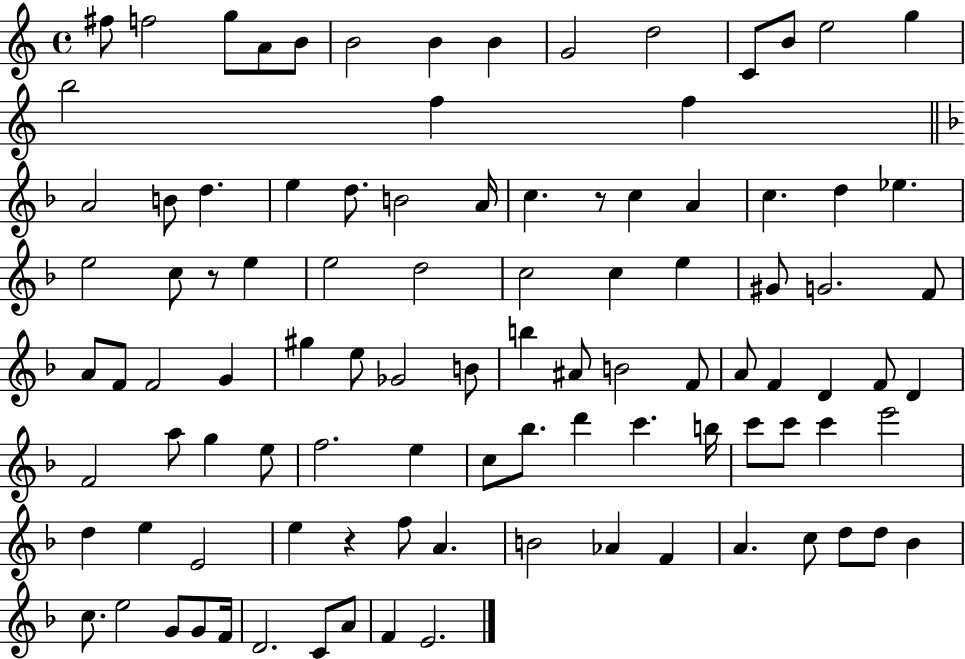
F#5/e F5/h G5/e A4/e B4/e B4/h B4/q B4/q G4/h D5/h C4/e B4/e E5/h G5/q B5/h F5/q F5/q A4/h B4/e D5/q. E5/q D5/e. B4/h A4/s C5/q. R/e C5/q A4/q C5/q. D5/q Eb5/q. E5/h C5/e R/e E5/q E5/h D5/h C5/h C5/q E5/q G#4/e G4/h. F4/e A4/e F4/e F4/h G4/q G#5/q E5/e Gb4/h B4/e B5/q A#4/e B4/h F4/e A4/e F4/q D4/q F4/e D4/q F4/h A5/e G5/q E5/e F5/h. E5/q C5/e Bb5/e. D6/q C6/q. B5/s C6/e C6/e C6/q E6/h D5/q E5/q E4/h E5/q R/q F5/e A4/q. B4/h Ab4/q F4/q A4/q. C5/e D5/e D5/e Bb4/q C5/e. E5/h G4/e G4/e F4/s D4/h. C4/e A4/e F4/q E4/h.